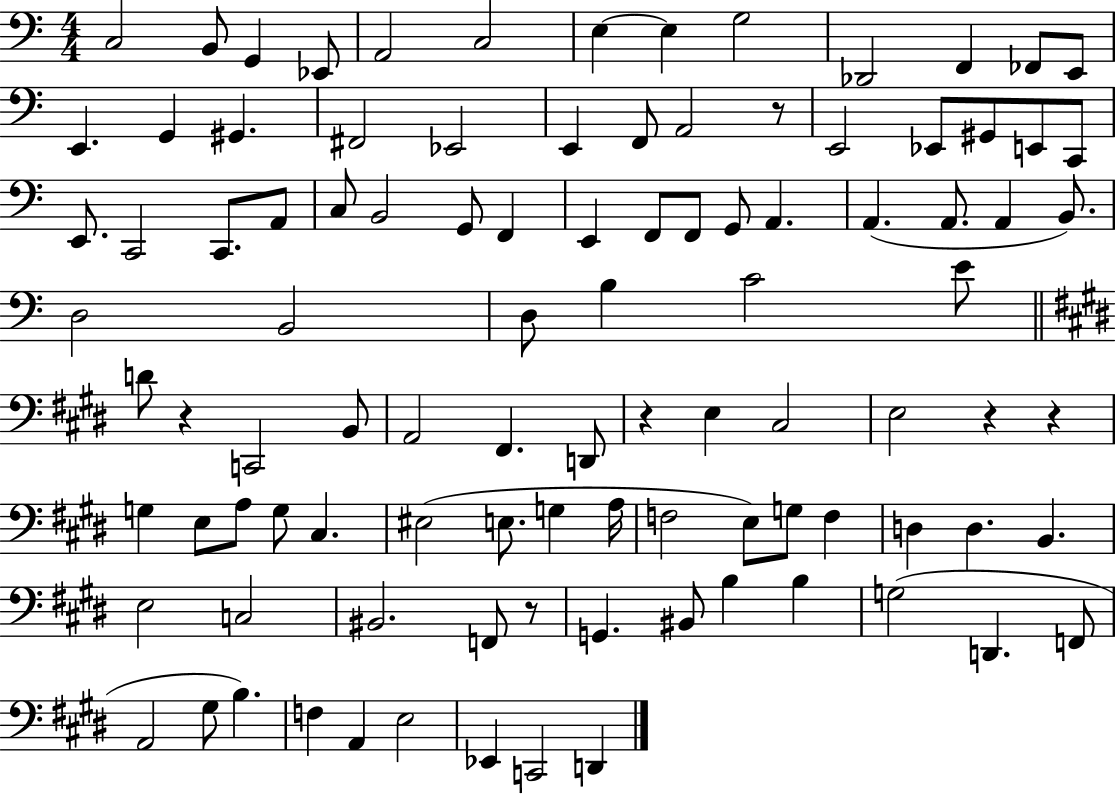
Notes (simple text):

C3/h B2/e G2/q Eb2/e A2/h C3/h E3/q E3/q G3/h Db2/h F2/q Fb2/e E2/e E2/q. G2/q G#2/q. F#2/h Eb2/h E2/q F2/e A2/h R/e E2/h Eb2/e G#2/e E2/e C2/e E2/e. C2/h C2/e. A2/e C3/e B2/h G2/e F2/q E2/q F2/e F2/e G2/e A2/q. A2/q. A2/e. A2/q B2/e. D3/h B2/h D3/e B3/q C4/h E4/e D4/e R/q C2/h B2/e A2/h F#2/q. D2/e R/q E3/q C#3/h E3/h R/q R/q G3/q E3/e A3/e G3/e C#3/q. E#3/h E3/e. G3/q A3/s F3/h E3/e G3/e F3/q D3/q D3/q. B2/q. E3/h C3/h B#2/h. F2/e R/e G2/q. B#2/e B3/q B3/q G3/h D2/q. F2/e A2/h G#3/e B3/q. F3/q A2/q E3/h Eb2/q C2/h D2/q